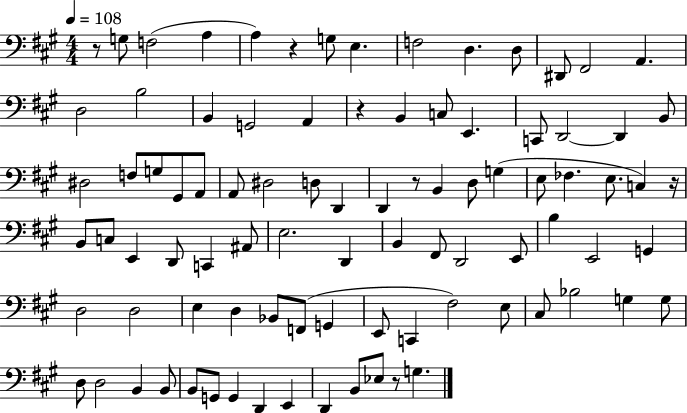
X:1
T:
M:4/4
L:1/8
Q:1/4=108
K:A clef=bass
z =G, (=F,4 A,2 | A,2) z2 =G, E,3 | =F,4 D,3 D, | ^D,, F,,4 A,,3 |
D,4 B,4 | B,,2 =G,,4 A,,2 | z2 B,,2 =C, E,,3 | =C,, D,,4- D,,2 B,, |
^D,4 =F, =G, ^G,, A,, | A,, ^D,4 =D, =D,,2 | D,,2 z B,,2 D, (=G,2 | E, _F,3 E,3/2 =C,2) z/2 |
B,, =C, E,,2 D,, =C,,2 ^A,, | E,6 D,,2 | B,,2 F,, D,,4 E,, | B,2 E,,4 =G,,2 |
D,4 D,4 | E,2 D,2 _B,, (=F,, =G,,2 | E,, =C,,2 F,4) E, | C, _B,4 =G,2 =G, |
D, D,4 B,,2 B,, | B,, =G,, =G,,2 D,,2 E,,2 | D,,2 B,, _E, z =G,3 |]